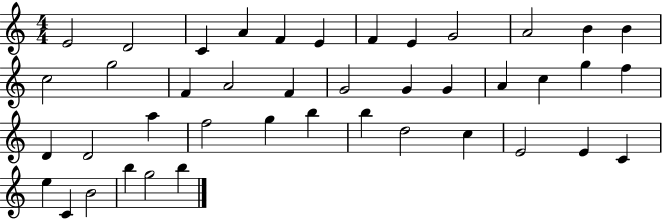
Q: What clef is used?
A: treble